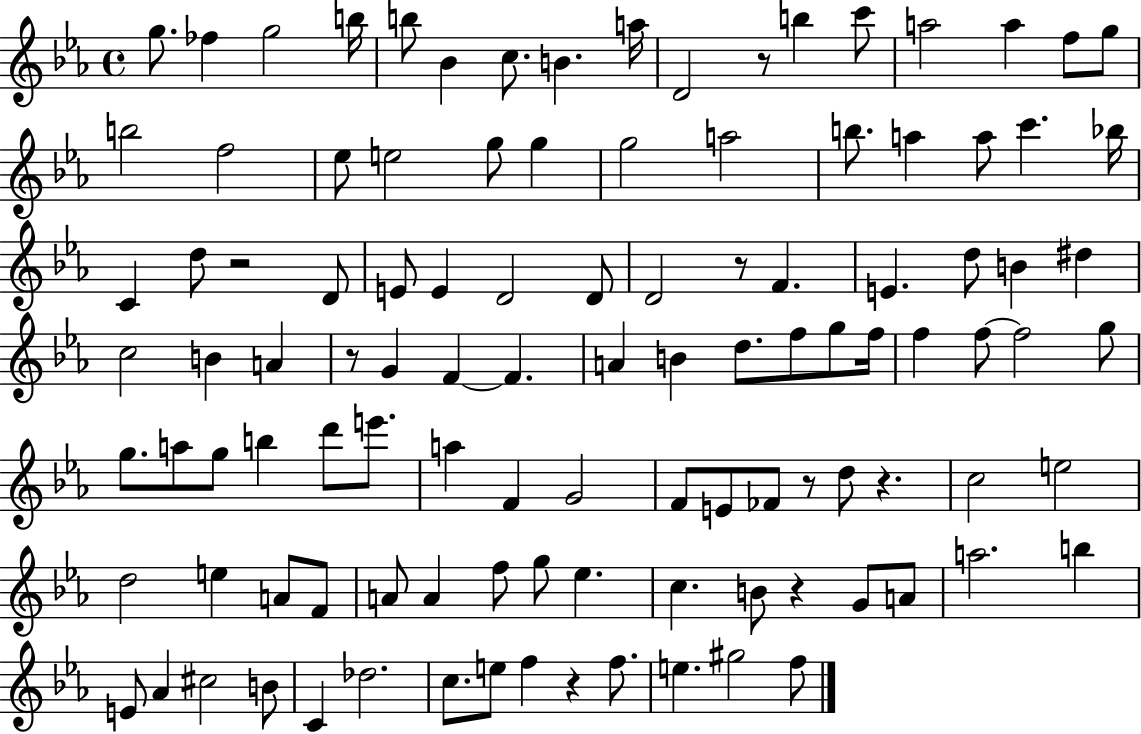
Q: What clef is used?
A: treble